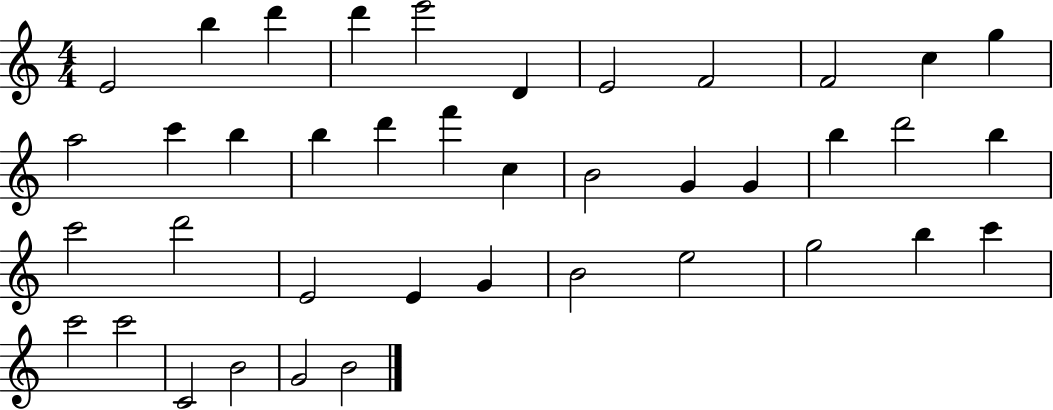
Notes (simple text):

E4/h B5/q D6/q D6/q E6/h D4/q E4/h F4/h F4/h C5/q G5/q A5/h C6/q B5/q B5/q D6/q F6/q C5/q B4/h G4/q G4/q B5/q D6/h B5/q C6/h D6/h E4/h E4/q G4/q B4/h E5/h G5/h B5/q C6/q C6/h C6/h C4/h B4/h G4/h B4/h